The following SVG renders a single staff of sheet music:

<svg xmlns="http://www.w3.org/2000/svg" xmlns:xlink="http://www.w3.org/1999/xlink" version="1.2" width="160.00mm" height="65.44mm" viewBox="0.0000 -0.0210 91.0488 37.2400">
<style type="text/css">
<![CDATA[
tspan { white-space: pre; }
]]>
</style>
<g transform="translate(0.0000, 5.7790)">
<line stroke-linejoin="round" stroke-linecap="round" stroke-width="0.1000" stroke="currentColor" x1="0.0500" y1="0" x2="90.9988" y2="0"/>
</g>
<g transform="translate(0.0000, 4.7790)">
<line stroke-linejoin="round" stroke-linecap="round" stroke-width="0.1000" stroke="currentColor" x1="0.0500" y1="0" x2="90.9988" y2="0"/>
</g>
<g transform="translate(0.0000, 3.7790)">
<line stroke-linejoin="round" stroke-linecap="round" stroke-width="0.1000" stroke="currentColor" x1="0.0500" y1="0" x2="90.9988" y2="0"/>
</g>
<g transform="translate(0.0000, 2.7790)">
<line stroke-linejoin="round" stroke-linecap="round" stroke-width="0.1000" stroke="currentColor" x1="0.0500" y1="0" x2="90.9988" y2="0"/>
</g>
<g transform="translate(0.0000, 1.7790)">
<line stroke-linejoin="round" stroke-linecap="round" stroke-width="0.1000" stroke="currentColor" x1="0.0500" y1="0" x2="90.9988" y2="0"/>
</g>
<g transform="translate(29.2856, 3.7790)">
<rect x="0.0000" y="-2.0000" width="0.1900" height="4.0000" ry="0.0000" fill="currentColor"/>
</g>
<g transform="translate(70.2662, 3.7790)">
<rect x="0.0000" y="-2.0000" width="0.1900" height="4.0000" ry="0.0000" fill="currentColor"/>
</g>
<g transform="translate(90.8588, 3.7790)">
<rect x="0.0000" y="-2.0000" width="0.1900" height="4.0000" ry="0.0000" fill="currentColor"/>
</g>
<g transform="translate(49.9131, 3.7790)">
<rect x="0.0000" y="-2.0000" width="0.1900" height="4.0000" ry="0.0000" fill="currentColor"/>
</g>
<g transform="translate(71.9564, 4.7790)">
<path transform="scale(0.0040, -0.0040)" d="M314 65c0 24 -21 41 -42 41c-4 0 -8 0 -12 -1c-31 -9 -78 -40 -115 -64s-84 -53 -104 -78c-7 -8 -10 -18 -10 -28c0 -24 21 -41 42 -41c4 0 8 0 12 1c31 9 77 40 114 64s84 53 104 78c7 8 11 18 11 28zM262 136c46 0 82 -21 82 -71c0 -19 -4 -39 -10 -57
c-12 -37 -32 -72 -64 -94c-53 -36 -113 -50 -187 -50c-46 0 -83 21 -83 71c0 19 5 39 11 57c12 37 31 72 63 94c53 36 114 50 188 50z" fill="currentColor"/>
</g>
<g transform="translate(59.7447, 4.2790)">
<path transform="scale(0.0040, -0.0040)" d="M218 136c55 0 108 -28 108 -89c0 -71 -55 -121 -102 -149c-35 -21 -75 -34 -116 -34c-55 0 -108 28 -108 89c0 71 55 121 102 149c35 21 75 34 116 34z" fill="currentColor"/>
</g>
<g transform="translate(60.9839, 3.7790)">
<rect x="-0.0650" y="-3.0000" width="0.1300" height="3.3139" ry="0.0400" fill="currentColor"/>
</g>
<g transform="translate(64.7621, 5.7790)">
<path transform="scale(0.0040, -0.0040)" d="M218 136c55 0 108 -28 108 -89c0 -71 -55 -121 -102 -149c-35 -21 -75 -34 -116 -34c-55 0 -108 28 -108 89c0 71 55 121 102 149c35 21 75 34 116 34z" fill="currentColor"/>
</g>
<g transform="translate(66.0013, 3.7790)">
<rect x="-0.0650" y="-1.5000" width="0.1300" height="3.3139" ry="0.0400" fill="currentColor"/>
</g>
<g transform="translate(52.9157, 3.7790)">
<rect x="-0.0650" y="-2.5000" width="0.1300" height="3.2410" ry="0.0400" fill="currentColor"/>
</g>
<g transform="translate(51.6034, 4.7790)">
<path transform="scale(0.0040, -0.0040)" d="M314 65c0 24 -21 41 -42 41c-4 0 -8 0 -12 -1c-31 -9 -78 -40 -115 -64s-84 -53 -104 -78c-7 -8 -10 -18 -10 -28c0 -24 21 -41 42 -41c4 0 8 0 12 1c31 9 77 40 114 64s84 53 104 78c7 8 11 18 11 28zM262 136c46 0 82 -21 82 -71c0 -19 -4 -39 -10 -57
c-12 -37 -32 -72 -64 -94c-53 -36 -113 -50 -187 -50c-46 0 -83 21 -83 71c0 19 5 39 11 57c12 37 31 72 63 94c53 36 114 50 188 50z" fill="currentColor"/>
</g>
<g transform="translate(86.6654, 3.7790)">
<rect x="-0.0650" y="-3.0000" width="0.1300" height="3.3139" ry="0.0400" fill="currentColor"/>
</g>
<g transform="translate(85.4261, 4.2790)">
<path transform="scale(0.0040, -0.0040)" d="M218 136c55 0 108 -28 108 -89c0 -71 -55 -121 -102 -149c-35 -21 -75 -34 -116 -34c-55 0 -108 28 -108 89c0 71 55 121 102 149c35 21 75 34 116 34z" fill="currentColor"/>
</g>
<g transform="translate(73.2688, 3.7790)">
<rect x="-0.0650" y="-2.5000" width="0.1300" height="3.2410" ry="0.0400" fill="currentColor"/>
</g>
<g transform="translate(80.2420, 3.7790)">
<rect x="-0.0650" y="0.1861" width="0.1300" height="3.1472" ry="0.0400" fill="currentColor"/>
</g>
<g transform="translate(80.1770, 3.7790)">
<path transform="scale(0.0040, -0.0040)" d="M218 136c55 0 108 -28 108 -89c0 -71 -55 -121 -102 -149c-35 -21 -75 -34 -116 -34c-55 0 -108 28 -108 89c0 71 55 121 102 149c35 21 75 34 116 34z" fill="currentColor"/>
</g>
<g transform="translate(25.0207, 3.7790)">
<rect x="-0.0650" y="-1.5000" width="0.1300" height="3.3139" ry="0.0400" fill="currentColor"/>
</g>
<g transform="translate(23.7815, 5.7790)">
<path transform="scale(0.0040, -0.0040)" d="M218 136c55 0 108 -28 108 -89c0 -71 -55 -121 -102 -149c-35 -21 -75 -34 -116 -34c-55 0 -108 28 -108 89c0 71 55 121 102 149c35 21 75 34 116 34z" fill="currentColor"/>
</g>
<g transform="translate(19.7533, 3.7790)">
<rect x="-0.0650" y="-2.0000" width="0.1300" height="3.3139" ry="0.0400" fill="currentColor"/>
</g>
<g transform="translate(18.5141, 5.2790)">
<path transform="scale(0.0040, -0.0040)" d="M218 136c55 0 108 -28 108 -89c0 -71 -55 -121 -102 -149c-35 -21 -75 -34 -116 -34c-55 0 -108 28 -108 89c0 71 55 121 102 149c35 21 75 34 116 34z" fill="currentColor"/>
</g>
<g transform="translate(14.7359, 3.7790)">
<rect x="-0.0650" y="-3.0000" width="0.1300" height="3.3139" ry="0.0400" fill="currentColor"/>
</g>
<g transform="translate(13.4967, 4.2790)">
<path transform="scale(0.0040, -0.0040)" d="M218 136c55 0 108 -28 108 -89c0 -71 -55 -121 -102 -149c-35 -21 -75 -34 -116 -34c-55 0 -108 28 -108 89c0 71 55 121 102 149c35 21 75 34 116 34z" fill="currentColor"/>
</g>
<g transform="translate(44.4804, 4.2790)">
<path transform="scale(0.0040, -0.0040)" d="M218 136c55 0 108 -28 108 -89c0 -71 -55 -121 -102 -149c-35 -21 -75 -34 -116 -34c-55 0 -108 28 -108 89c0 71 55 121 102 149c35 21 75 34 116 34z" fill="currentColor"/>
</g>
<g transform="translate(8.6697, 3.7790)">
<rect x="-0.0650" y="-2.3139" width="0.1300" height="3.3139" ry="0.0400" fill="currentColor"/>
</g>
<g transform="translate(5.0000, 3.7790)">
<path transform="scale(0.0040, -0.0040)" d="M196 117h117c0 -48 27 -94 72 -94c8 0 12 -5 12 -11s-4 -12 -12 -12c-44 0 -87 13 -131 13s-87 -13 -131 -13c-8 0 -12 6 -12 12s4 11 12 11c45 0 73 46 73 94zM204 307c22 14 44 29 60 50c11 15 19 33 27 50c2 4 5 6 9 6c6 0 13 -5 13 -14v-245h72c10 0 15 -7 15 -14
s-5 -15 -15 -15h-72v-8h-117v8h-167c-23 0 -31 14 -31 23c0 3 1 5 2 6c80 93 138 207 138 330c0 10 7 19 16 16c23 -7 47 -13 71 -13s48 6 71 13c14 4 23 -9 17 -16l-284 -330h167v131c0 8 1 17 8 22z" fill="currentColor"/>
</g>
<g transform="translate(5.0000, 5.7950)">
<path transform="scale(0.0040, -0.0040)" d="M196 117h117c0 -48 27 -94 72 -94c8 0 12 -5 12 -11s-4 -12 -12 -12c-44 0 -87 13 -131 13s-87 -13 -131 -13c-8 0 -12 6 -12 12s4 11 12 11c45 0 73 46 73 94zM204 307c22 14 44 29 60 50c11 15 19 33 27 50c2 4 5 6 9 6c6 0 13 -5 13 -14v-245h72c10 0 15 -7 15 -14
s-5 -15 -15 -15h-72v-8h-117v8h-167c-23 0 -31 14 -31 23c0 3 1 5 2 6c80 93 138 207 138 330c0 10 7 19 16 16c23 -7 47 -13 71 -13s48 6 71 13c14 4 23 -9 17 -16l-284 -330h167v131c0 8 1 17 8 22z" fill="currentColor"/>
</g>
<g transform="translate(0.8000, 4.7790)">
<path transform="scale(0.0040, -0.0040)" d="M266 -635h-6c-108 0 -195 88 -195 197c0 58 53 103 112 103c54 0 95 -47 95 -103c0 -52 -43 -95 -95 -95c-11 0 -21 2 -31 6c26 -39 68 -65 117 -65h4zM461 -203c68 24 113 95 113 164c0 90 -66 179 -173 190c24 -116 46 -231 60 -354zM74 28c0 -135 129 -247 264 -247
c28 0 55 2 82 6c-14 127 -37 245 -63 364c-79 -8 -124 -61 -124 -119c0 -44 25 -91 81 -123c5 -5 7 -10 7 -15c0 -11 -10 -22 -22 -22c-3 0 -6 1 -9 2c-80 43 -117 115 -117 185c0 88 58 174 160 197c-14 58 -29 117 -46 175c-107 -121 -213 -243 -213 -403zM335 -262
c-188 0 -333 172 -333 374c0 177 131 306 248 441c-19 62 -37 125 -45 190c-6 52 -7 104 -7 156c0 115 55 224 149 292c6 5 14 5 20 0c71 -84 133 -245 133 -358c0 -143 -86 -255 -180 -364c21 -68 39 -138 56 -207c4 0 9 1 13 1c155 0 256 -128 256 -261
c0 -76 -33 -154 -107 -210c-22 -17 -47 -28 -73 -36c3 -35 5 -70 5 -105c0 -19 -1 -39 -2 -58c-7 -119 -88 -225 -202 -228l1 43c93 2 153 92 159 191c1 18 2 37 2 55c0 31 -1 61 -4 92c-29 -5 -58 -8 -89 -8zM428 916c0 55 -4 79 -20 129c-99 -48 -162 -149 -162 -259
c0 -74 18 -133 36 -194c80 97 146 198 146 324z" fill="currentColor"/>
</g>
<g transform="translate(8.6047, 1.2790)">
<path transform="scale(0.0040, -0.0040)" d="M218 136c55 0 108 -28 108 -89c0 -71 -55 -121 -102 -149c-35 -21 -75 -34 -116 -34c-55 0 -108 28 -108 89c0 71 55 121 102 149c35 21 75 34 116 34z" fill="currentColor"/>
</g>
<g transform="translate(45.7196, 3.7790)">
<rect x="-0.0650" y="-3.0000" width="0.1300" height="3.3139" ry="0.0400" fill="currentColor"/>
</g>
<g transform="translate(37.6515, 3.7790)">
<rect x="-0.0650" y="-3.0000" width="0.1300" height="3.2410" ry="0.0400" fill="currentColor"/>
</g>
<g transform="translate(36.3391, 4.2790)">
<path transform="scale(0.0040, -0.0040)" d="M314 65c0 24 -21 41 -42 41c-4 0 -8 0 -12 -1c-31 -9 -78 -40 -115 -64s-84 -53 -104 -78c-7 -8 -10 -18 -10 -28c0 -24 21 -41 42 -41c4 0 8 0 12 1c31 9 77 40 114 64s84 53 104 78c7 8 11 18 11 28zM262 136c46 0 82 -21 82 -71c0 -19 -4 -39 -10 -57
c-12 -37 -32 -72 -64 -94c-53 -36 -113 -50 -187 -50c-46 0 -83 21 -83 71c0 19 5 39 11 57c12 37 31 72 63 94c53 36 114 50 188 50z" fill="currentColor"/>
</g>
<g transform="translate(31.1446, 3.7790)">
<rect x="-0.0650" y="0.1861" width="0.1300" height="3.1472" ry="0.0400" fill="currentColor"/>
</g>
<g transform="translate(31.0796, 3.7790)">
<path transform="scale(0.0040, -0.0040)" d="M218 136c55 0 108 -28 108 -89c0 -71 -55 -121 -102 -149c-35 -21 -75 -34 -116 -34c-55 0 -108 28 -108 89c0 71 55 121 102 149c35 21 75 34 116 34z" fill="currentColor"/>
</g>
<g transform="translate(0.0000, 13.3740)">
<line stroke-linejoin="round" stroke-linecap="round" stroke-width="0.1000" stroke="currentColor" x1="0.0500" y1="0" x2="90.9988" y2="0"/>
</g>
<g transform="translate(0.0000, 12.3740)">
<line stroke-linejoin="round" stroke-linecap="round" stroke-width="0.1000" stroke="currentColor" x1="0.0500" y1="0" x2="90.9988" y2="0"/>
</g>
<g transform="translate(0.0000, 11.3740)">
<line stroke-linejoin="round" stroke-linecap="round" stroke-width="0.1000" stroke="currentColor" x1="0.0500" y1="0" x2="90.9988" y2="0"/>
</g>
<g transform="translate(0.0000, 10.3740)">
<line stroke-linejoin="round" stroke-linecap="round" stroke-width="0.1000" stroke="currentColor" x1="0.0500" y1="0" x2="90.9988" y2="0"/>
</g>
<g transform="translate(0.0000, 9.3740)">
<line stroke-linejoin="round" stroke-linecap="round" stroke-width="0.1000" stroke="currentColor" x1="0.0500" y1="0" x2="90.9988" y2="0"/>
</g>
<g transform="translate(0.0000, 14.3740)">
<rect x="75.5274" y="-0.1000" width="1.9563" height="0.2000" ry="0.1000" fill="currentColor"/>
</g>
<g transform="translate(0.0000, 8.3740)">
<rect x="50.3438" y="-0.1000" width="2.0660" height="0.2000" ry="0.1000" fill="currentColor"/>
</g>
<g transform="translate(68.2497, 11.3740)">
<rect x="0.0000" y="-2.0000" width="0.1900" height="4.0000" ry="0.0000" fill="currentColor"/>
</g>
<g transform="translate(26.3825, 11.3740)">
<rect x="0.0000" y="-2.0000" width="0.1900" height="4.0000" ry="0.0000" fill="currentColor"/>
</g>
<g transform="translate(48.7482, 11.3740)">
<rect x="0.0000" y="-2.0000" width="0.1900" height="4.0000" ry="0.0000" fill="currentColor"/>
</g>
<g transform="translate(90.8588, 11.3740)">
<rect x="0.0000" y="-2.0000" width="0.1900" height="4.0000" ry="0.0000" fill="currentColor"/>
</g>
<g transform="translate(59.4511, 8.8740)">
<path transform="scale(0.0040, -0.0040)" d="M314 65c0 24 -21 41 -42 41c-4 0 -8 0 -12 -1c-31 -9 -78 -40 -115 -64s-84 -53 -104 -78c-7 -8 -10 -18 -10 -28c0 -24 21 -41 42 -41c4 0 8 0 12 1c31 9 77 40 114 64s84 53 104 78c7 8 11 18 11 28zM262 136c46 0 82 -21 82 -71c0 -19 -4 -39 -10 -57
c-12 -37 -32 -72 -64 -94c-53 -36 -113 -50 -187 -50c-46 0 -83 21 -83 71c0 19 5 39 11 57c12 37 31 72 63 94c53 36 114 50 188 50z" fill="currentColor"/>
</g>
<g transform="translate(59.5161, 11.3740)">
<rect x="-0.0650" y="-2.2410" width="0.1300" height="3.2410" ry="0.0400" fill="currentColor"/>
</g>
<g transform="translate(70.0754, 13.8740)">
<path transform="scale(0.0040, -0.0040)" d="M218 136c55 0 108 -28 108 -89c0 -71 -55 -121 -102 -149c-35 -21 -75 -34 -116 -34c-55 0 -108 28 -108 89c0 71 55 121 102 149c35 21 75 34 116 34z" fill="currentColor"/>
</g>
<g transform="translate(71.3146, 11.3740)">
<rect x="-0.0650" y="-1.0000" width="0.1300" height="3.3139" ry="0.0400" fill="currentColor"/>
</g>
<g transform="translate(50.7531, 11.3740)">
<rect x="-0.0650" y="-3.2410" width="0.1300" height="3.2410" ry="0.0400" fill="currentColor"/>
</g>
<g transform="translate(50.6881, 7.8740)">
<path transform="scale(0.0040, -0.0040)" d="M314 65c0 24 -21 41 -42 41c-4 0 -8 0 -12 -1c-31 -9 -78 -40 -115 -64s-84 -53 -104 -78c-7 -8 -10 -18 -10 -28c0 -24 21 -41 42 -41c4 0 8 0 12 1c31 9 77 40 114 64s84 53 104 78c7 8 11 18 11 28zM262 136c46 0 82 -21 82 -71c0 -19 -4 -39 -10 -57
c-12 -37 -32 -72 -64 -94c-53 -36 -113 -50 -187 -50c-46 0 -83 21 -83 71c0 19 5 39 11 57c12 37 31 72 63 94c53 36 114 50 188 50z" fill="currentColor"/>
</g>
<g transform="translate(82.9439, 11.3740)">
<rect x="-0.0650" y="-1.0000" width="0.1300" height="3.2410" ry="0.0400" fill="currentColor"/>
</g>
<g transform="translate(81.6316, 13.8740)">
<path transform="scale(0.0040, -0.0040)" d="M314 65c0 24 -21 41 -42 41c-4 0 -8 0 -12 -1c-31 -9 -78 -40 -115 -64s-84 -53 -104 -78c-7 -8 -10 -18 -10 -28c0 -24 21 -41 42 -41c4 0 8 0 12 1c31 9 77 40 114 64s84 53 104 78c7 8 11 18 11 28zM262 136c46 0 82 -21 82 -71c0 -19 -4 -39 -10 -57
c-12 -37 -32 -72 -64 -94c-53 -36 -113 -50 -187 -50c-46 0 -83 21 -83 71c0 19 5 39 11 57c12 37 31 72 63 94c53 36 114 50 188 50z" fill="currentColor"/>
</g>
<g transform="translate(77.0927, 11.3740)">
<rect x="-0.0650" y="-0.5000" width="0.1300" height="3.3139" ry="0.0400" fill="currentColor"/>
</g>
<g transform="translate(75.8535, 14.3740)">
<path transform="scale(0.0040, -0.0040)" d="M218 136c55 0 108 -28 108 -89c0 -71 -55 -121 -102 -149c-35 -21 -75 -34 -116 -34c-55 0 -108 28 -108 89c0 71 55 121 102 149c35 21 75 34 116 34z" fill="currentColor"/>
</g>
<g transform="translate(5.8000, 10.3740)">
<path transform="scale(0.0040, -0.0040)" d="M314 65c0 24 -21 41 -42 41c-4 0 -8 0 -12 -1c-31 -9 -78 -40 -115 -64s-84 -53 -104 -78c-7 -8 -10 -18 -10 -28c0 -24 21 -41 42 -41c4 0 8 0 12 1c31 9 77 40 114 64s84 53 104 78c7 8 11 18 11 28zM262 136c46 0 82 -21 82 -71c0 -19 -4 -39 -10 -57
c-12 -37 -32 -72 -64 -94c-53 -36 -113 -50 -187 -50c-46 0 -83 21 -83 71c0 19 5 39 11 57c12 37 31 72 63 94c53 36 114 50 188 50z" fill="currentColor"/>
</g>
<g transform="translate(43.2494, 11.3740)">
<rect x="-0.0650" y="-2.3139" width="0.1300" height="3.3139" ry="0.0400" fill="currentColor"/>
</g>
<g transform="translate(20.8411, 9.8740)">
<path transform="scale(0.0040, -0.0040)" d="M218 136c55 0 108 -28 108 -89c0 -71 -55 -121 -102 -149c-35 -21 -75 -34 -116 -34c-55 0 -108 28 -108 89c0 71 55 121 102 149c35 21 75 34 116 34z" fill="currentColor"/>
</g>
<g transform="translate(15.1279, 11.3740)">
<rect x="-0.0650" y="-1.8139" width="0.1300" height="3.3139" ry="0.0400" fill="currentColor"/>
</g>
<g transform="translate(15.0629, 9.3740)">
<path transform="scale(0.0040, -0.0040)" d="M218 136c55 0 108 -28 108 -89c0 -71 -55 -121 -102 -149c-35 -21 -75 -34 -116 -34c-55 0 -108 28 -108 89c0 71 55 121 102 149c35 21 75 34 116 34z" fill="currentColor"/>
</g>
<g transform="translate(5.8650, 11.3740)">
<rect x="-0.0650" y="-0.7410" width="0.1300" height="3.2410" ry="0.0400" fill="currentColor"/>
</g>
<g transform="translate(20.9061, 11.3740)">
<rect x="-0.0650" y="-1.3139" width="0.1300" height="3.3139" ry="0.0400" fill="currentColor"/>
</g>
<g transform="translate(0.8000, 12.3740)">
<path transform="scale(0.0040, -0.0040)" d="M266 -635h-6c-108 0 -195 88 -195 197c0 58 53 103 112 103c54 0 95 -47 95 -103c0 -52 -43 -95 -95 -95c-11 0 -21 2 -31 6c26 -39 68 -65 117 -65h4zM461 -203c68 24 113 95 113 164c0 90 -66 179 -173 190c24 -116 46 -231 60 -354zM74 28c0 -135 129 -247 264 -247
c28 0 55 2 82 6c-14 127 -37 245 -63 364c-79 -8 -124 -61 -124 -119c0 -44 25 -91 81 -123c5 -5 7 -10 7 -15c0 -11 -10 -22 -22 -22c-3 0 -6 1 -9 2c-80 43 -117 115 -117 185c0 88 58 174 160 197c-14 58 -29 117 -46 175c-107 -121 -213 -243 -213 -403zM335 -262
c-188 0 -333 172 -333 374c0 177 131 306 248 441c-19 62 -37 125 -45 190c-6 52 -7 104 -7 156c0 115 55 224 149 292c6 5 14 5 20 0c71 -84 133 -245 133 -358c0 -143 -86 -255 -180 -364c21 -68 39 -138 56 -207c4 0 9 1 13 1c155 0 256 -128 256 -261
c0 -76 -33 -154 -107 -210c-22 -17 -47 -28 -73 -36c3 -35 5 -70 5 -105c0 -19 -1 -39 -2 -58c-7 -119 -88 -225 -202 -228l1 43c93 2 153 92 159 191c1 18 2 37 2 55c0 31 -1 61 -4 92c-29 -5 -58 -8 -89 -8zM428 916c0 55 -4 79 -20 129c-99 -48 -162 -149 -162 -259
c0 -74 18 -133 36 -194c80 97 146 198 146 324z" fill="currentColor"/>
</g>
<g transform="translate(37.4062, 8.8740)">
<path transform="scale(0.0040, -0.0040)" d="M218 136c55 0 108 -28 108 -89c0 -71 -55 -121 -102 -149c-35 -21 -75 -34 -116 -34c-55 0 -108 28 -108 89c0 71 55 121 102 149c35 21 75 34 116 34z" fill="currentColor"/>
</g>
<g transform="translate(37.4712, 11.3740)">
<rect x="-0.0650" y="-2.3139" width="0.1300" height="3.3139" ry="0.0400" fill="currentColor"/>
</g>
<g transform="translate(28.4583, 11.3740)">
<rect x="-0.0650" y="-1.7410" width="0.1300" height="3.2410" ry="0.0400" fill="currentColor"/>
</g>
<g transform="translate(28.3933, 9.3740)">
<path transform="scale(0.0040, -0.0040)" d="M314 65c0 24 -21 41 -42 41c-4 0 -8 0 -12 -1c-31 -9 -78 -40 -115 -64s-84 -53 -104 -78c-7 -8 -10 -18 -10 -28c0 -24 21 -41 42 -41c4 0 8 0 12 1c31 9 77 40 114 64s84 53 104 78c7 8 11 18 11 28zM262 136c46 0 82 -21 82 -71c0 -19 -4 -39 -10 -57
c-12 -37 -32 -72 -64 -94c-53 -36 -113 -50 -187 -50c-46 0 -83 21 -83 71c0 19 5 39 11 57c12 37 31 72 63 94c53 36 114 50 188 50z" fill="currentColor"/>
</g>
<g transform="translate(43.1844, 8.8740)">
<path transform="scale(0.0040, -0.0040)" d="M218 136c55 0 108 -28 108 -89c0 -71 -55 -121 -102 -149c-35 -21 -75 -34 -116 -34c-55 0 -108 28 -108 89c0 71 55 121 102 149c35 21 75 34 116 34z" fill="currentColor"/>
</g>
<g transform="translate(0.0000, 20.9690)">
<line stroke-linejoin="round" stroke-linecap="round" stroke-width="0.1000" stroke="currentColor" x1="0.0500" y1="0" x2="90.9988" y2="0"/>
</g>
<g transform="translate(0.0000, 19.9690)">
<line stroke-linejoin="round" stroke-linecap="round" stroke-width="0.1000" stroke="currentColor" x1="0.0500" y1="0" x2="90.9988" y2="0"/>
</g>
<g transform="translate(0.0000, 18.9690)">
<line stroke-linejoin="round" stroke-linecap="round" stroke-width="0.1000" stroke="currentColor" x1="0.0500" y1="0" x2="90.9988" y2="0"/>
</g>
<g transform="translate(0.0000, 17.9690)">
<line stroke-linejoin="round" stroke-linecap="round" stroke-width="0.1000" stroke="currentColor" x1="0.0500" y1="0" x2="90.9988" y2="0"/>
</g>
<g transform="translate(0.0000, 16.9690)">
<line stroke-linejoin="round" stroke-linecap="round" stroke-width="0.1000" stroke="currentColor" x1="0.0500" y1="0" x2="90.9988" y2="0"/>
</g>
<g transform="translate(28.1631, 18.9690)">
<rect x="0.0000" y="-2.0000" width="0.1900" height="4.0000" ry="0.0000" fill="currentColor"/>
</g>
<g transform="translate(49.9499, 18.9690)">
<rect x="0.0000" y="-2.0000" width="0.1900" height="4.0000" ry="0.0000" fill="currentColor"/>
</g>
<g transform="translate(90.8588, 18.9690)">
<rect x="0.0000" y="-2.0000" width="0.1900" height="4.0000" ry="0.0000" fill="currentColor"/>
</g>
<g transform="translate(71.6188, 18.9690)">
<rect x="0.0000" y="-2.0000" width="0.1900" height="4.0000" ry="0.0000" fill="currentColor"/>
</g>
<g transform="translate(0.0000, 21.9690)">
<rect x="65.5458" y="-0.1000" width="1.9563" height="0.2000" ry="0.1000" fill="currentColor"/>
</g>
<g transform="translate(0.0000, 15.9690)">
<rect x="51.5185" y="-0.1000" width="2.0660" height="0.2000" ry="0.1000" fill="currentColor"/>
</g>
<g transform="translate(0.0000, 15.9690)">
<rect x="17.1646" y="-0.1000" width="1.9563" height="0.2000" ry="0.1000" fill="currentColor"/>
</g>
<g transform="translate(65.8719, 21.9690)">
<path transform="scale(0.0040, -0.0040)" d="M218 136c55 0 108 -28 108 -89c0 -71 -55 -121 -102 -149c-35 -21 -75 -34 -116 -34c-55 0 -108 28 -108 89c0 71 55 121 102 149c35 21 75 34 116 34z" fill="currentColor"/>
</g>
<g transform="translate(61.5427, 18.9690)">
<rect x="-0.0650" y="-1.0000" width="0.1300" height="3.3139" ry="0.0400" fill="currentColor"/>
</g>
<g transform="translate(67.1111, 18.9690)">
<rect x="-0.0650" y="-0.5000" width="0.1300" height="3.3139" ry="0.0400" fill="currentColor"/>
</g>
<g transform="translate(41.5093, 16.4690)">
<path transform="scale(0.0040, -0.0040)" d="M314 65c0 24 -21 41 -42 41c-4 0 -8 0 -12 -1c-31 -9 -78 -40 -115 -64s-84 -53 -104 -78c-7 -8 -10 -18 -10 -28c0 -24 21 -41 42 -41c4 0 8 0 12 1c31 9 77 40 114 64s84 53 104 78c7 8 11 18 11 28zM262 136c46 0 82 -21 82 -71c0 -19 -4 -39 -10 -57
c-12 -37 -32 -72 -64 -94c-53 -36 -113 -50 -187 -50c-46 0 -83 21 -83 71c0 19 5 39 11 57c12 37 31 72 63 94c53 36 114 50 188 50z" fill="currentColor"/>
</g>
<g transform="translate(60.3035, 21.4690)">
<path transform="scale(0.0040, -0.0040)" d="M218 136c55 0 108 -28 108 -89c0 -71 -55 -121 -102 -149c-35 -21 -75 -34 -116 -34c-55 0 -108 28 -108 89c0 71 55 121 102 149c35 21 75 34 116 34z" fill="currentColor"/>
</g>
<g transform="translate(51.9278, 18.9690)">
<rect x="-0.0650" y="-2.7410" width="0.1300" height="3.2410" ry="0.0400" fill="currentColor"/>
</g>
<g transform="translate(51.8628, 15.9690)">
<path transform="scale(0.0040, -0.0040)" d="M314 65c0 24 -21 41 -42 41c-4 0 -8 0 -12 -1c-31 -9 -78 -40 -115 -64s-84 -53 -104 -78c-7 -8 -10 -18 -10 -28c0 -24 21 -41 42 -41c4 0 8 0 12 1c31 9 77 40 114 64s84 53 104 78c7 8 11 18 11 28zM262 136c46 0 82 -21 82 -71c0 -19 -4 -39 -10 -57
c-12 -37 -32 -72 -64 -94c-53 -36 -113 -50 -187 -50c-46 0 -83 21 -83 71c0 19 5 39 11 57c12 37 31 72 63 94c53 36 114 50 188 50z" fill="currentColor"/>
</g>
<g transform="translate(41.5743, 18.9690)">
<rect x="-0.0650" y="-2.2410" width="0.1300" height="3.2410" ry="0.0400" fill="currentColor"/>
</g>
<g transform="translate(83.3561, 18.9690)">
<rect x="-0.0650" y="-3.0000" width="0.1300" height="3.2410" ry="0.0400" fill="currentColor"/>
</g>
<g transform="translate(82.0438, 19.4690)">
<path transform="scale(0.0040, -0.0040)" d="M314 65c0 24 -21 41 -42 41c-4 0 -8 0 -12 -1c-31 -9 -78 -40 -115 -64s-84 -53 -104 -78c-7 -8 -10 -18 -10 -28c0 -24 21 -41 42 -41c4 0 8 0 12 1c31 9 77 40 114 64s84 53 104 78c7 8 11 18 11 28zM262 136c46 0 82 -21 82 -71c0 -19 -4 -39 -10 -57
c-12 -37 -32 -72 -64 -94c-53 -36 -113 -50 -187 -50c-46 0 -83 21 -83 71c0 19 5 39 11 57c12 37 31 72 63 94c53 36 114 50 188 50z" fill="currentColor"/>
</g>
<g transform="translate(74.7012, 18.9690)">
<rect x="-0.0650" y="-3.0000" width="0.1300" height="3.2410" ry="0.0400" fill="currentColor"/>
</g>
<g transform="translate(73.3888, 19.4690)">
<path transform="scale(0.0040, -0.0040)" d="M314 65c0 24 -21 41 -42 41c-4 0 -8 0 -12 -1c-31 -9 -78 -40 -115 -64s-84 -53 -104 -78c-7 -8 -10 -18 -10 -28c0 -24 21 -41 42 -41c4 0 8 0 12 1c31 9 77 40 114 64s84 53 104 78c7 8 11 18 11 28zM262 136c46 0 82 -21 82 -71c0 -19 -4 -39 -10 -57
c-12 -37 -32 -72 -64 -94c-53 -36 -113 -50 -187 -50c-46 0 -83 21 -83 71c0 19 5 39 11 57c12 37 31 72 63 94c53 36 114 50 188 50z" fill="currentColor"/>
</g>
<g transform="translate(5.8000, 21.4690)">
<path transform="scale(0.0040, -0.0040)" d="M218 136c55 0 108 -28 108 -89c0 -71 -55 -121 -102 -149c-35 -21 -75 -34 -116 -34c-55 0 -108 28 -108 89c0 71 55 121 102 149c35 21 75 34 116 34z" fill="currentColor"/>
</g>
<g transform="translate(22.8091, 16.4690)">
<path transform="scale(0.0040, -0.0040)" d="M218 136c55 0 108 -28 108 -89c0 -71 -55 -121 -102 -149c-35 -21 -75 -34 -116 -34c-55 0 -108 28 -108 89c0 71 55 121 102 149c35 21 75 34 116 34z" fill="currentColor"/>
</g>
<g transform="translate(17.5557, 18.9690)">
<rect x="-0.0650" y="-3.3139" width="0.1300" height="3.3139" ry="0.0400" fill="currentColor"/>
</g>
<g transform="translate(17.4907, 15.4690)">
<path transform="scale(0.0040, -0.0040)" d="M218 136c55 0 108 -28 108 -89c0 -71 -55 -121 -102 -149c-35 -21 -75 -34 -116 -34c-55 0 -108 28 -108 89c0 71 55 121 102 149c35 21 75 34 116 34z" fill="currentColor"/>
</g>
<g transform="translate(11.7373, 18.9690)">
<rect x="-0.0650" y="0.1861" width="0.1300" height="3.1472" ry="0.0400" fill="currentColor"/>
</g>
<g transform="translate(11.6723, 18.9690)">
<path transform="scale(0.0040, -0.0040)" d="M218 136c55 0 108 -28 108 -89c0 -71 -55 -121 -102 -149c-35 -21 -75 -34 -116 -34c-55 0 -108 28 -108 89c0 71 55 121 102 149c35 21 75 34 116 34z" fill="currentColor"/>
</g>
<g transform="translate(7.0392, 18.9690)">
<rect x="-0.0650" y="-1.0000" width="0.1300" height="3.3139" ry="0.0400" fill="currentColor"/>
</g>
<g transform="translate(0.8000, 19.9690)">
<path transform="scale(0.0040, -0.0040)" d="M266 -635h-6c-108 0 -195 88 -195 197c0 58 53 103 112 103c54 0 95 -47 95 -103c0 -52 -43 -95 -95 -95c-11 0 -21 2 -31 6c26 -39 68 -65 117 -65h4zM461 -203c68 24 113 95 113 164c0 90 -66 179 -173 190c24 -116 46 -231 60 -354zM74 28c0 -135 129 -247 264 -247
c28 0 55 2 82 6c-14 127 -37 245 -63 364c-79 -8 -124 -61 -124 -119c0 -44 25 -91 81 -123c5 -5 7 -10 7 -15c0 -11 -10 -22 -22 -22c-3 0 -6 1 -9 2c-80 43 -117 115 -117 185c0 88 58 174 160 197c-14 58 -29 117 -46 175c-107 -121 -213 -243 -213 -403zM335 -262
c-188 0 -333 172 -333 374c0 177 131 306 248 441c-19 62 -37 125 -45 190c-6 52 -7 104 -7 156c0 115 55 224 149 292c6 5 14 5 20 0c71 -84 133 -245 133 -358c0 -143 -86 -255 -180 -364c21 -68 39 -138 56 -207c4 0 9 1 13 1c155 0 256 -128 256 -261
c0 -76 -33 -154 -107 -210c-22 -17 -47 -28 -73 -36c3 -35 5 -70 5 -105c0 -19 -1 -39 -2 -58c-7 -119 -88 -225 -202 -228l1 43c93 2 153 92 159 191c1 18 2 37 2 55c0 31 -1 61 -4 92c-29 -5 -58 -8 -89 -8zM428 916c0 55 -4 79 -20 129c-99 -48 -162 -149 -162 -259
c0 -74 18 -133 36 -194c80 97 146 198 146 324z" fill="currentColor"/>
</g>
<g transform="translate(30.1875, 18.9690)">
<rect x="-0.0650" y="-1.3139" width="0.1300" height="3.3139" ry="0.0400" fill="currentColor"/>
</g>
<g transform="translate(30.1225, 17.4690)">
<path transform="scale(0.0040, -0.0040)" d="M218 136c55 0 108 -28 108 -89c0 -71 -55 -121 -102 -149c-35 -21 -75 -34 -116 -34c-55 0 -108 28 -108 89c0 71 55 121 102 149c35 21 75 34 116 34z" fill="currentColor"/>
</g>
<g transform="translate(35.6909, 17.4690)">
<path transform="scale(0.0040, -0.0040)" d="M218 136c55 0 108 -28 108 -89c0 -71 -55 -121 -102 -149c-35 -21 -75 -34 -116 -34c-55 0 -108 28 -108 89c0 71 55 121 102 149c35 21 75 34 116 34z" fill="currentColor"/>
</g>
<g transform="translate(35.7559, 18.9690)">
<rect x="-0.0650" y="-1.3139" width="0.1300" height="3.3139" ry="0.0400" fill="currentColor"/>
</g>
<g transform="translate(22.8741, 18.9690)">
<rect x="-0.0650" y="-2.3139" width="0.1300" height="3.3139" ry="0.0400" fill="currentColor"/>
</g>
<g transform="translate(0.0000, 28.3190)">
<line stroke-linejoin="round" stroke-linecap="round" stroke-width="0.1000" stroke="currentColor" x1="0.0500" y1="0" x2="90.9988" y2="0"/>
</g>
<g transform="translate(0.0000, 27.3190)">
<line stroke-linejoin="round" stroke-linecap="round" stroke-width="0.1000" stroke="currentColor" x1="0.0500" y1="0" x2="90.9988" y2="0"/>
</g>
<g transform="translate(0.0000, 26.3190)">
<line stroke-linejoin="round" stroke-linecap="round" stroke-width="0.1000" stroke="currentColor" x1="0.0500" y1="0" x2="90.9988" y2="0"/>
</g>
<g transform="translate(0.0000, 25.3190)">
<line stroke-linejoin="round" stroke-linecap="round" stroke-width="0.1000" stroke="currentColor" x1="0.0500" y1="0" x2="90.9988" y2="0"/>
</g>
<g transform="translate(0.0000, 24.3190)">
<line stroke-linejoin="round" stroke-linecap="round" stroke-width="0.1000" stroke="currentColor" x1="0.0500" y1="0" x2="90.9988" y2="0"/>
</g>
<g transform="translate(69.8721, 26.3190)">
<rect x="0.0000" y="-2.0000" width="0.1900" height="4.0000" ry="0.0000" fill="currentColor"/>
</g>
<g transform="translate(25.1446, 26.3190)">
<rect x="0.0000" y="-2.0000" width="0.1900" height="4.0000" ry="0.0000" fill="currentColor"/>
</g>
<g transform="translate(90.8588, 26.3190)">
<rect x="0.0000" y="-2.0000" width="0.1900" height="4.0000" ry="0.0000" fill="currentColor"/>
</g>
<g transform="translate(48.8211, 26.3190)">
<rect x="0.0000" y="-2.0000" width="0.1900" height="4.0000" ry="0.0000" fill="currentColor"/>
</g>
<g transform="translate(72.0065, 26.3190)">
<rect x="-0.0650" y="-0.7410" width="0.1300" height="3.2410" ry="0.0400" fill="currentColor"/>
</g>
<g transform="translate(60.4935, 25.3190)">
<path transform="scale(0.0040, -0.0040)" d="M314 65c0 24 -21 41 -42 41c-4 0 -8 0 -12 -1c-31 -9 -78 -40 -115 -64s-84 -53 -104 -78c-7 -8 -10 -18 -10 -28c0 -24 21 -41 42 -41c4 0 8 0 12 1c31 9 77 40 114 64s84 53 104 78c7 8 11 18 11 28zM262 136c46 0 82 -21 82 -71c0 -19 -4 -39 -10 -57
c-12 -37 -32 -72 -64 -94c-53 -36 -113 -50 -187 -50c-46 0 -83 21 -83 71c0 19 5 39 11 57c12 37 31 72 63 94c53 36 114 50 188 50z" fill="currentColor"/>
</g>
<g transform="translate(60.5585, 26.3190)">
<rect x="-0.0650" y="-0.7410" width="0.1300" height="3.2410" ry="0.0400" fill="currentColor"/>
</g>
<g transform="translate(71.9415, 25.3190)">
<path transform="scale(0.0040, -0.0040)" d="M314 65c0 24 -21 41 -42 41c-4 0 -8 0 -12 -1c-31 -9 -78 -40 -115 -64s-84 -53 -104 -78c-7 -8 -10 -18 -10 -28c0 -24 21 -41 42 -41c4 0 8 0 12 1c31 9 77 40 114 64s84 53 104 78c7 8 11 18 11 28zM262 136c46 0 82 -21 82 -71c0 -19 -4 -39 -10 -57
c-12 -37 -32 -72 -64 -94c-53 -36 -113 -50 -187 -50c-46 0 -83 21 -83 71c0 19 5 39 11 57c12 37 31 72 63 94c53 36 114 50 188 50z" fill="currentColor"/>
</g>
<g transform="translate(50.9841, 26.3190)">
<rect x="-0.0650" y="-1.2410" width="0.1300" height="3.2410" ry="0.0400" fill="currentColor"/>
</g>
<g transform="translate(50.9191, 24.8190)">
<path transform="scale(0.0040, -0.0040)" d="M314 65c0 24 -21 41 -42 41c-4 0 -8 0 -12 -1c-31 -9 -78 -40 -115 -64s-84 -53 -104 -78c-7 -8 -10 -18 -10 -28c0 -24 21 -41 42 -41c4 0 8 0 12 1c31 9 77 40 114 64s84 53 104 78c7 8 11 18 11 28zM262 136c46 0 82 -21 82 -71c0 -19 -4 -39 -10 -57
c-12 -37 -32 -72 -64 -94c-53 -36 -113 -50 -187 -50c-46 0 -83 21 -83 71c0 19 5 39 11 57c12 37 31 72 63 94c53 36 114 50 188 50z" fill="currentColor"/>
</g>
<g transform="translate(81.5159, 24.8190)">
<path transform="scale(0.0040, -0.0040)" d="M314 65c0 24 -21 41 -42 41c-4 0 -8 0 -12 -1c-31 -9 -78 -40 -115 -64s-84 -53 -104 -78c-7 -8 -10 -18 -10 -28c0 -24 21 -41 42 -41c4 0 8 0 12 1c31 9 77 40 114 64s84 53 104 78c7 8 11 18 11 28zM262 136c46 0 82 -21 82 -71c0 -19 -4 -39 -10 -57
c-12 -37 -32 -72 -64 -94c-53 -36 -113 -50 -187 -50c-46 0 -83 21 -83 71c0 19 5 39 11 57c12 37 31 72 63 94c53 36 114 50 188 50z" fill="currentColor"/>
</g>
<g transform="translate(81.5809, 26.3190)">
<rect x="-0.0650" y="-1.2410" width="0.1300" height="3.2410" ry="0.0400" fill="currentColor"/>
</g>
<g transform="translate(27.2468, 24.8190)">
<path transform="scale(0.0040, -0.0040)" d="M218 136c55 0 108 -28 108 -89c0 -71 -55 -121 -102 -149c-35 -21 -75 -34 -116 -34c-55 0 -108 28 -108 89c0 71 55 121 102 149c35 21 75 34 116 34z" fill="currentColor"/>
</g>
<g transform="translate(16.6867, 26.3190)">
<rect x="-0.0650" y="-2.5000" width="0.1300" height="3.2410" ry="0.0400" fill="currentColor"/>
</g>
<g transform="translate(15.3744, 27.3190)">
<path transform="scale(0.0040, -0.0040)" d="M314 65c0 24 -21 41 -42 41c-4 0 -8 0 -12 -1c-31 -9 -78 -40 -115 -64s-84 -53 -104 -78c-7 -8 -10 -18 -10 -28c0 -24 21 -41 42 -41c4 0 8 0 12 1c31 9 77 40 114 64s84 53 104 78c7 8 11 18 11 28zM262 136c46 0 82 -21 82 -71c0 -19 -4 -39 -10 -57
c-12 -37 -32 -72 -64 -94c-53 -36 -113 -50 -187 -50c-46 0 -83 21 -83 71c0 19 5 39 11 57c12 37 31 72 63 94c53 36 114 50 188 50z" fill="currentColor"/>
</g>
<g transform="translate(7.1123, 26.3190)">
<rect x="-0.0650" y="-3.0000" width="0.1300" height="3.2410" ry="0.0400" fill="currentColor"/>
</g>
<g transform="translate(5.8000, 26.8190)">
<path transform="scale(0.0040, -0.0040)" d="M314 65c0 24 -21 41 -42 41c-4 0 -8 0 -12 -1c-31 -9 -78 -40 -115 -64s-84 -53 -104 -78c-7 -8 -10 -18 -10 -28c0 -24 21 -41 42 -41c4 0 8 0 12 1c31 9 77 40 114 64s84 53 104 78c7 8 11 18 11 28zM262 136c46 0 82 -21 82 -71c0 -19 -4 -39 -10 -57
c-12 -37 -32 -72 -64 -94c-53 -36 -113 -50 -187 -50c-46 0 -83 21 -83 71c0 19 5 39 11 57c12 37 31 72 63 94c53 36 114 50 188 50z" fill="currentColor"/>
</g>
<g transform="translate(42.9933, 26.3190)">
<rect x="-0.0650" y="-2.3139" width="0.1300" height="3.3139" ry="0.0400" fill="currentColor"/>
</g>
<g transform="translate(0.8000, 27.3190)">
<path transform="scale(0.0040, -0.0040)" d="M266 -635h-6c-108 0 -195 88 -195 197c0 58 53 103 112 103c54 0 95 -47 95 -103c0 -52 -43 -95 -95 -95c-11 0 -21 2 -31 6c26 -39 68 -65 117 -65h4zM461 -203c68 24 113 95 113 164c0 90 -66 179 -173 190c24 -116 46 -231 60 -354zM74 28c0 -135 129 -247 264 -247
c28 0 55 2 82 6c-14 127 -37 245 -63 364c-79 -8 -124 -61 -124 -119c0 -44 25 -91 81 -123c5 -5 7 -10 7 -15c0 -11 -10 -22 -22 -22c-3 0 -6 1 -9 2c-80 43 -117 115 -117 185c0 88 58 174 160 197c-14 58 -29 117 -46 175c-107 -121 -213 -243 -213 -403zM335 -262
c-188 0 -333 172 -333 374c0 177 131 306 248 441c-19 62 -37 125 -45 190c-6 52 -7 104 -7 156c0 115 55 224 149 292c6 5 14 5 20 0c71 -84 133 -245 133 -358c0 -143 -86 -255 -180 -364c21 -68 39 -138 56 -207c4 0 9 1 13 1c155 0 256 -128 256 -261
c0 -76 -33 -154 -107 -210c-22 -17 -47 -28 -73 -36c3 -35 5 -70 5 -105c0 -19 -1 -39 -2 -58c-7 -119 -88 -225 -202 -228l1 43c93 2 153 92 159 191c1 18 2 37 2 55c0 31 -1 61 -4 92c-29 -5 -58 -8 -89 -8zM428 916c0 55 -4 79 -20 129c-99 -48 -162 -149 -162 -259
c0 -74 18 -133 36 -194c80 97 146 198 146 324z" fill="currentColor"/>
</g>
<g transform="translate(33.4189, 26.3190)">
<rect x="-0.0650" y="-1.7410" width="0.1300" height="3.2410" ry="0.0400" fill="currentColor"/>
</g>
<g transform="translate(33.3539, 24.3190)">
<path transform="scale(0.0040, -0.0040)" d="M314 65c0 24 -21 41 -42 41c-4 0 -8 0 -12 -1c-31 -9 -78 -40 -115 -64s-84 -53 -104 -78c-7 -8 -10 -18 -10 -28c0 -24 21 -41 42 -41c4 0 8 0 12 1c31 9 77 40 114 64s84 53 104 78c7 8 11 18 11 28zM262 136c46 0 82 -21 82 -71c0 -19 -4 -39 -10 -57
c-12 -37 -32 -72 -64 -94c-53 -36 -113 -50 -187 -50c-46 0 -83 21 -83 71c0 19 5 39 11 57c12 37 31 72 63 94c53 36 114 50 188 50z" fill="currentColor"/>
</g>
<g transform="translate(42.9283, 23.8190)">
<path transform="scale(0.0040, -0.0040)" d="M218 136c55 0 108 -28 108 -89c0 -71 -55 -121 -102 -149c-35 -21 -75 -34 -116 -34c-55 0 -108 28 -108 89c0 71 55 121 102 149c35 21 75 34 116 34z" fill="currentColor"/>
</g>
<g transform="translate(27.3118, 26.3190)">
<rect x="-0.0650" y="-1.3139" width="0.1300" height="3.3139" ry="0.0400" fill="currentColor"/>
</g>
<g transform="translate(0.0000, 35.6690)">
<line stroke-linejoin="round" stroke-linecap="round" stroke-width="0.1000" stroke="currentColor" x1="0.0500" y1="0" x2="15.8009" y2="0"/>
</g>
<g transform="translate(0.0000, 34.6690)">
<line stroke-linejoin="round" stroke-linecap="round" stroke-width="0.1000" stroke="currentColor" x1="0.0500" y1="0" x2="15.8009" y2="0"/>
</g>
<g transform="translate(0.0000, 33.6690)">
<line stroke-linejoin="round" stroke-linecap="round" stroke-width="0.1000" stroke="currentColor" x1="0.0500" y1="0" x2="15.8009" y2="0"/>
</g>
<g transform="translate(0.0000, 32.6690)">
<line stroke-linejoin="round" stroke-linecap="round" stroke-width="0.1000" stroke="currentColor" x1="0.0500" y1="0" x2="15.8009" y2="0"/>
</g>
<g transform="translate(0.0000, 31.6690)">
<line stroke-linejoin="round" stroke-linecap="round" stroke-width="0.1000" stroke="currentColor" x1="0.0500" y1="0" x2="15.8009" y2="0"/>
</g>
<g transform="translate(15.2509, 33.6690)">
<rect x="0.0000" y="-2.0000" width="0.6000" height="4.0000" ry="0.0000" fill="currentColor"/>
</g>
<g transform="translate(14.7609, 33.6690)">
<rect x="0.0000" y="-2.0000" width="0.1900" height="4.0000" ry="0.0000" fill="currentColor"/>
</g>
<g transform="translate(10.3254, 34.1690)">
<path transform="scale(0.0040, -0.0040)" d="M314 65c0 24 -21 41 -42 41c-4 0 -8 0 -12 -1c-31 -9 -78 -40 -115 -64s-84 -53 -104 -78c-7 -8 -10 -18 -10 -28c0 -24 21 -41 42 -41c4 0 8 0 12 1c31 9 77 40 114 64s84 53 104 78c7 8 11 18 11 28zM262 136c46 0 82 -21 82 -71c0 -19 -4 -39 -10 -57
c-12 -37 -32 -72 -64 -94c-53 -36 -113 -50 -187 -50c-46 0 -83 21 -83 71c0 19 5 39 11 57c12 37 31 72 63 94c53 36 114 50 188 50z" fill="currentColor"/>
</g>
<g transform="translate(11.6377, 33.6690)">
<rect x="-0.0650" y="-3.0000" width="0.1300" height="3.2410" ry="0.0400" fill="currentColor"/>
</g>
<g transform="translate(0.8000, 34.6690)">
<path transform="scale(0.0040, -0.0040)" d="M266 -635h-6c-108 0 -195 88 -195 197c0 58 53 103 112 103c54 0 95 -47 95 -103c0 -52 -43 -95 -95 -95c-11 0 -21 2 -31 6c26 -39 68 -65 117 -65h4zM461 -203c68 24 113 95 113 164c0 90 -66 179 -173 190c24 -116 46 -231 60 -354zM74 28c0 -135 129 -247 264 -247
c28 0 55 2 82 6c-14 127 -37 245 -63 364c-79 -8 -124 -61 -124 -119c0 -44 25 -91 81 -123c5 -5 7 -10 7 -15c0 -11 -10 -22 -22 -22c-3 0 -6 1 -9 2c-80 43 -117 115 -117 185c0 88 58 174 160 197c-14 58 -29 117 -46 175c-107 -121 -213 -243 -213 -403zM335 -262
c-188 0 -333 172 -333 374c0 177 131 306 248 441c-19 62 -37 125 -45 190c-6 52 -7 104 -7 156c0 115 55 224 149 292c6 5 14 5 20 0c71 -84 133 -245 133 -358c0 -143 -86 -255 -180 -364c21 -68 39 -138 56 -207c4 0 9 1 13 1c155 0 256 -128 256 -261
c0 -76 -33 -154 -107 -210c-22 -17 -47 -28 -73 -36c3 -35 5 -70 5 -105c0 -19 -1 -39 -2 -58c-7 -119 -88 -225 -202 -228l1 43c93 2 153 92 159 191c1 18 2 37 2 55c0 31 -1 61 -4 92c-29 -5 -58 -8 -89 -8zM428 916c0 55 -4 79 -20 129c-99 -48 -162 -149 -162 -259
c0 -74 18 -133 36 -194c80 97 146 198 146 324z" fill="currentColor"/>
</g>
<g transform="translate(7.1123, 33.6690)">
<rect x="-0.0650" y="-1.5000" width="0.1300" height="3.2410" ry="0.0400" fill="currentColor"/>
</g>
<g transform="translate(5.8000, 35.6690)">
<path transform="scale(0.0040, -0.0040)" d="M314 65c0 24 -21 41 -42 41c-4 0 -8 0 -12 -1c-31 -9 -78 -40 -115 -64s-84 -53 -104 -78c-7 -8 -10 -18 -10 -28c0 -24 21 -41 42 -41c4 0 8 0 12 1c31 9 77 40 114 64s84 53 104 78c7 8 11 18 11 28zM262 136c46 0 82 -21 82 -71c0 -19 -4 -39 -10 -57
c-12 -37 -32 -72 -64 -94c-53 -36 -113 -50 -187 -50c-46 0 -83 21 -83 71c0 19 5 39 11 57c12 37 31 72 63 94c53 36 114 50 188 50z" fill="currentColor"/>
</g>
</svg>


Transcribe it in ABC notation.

X:1
T:
M:4/4
L:1/8
K:C
g2 A2 F2 E2 | B2 A4 A2 | G4 A2 E2 | G4 B2 A2 |
d4 f2 e2 | f4 g2 g2 | b4 g4 | D2 C2 D4 |
D2 B2 b2 g2 | e2 e2 g4 | a4 D2 C2 | A4 A4 |
A4 G4 | e2 f4 g2 | e4 d4 | d4 e4 |
E4 A4 |]